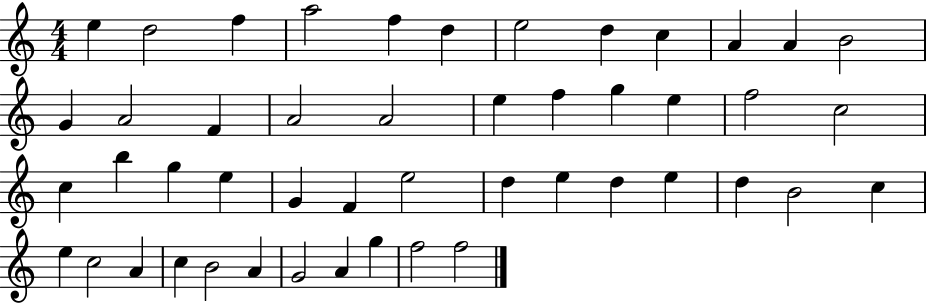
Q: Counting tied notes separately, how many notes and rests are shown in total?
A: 48